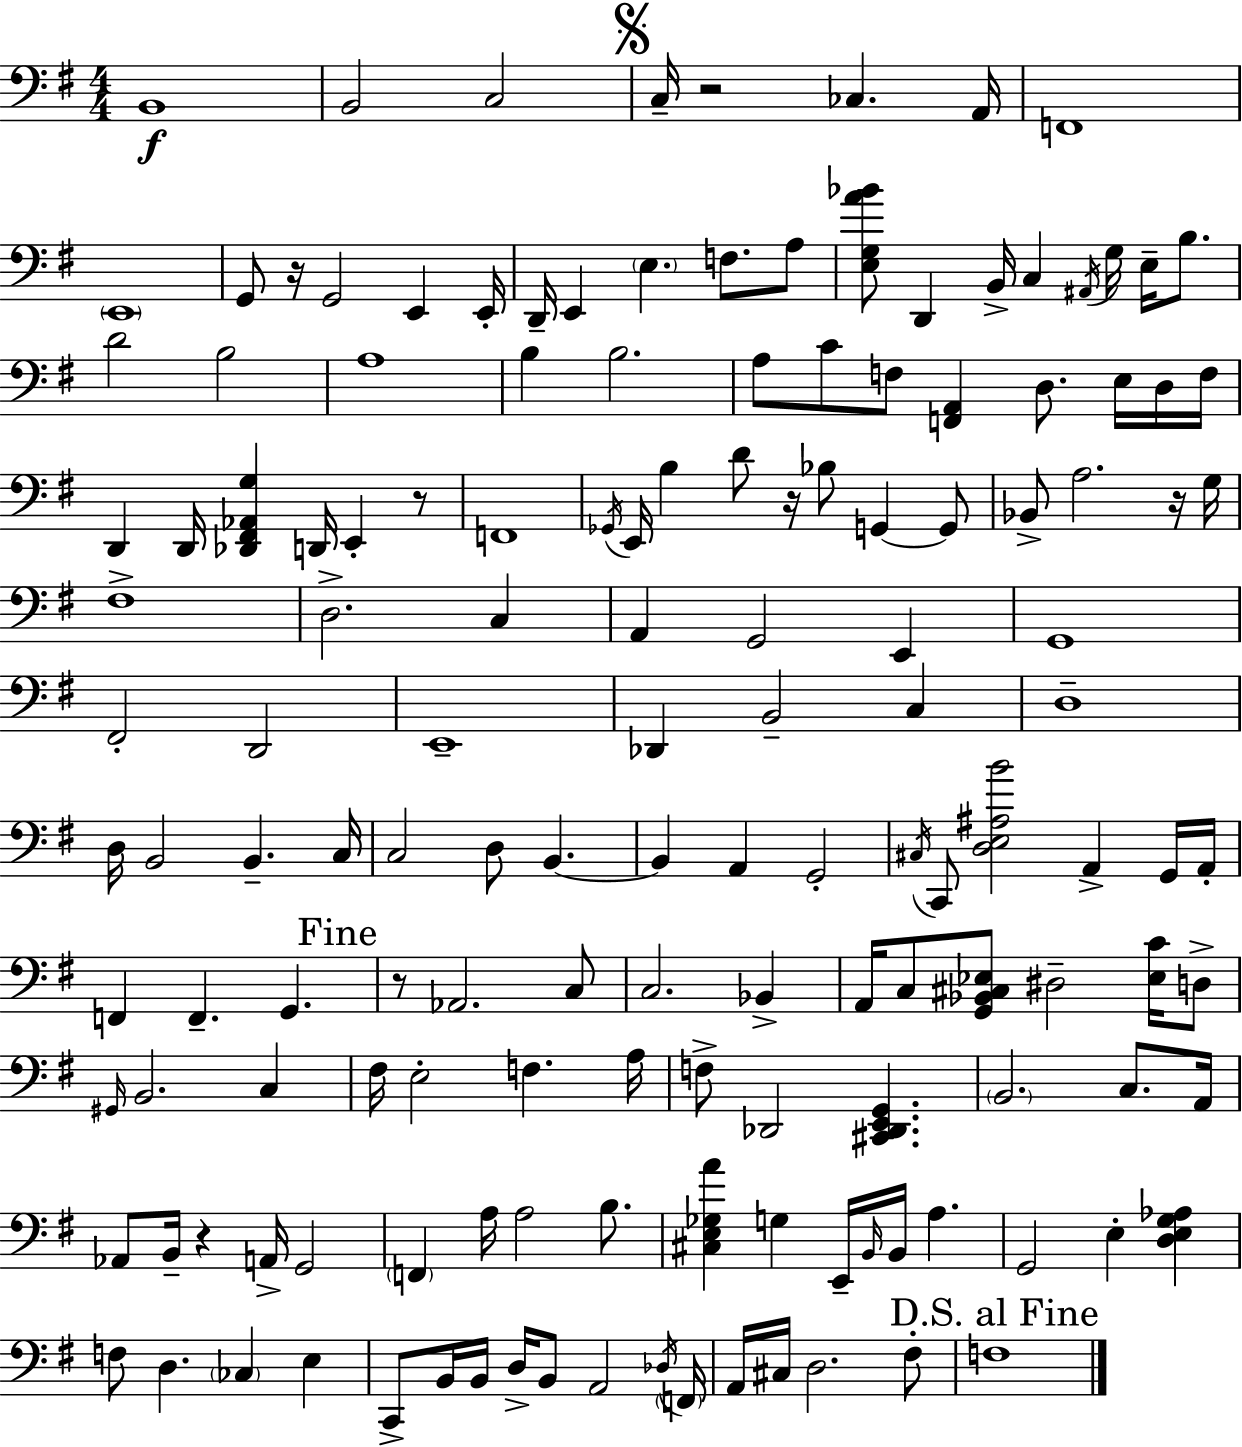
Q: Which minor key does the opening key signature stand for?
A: E minor